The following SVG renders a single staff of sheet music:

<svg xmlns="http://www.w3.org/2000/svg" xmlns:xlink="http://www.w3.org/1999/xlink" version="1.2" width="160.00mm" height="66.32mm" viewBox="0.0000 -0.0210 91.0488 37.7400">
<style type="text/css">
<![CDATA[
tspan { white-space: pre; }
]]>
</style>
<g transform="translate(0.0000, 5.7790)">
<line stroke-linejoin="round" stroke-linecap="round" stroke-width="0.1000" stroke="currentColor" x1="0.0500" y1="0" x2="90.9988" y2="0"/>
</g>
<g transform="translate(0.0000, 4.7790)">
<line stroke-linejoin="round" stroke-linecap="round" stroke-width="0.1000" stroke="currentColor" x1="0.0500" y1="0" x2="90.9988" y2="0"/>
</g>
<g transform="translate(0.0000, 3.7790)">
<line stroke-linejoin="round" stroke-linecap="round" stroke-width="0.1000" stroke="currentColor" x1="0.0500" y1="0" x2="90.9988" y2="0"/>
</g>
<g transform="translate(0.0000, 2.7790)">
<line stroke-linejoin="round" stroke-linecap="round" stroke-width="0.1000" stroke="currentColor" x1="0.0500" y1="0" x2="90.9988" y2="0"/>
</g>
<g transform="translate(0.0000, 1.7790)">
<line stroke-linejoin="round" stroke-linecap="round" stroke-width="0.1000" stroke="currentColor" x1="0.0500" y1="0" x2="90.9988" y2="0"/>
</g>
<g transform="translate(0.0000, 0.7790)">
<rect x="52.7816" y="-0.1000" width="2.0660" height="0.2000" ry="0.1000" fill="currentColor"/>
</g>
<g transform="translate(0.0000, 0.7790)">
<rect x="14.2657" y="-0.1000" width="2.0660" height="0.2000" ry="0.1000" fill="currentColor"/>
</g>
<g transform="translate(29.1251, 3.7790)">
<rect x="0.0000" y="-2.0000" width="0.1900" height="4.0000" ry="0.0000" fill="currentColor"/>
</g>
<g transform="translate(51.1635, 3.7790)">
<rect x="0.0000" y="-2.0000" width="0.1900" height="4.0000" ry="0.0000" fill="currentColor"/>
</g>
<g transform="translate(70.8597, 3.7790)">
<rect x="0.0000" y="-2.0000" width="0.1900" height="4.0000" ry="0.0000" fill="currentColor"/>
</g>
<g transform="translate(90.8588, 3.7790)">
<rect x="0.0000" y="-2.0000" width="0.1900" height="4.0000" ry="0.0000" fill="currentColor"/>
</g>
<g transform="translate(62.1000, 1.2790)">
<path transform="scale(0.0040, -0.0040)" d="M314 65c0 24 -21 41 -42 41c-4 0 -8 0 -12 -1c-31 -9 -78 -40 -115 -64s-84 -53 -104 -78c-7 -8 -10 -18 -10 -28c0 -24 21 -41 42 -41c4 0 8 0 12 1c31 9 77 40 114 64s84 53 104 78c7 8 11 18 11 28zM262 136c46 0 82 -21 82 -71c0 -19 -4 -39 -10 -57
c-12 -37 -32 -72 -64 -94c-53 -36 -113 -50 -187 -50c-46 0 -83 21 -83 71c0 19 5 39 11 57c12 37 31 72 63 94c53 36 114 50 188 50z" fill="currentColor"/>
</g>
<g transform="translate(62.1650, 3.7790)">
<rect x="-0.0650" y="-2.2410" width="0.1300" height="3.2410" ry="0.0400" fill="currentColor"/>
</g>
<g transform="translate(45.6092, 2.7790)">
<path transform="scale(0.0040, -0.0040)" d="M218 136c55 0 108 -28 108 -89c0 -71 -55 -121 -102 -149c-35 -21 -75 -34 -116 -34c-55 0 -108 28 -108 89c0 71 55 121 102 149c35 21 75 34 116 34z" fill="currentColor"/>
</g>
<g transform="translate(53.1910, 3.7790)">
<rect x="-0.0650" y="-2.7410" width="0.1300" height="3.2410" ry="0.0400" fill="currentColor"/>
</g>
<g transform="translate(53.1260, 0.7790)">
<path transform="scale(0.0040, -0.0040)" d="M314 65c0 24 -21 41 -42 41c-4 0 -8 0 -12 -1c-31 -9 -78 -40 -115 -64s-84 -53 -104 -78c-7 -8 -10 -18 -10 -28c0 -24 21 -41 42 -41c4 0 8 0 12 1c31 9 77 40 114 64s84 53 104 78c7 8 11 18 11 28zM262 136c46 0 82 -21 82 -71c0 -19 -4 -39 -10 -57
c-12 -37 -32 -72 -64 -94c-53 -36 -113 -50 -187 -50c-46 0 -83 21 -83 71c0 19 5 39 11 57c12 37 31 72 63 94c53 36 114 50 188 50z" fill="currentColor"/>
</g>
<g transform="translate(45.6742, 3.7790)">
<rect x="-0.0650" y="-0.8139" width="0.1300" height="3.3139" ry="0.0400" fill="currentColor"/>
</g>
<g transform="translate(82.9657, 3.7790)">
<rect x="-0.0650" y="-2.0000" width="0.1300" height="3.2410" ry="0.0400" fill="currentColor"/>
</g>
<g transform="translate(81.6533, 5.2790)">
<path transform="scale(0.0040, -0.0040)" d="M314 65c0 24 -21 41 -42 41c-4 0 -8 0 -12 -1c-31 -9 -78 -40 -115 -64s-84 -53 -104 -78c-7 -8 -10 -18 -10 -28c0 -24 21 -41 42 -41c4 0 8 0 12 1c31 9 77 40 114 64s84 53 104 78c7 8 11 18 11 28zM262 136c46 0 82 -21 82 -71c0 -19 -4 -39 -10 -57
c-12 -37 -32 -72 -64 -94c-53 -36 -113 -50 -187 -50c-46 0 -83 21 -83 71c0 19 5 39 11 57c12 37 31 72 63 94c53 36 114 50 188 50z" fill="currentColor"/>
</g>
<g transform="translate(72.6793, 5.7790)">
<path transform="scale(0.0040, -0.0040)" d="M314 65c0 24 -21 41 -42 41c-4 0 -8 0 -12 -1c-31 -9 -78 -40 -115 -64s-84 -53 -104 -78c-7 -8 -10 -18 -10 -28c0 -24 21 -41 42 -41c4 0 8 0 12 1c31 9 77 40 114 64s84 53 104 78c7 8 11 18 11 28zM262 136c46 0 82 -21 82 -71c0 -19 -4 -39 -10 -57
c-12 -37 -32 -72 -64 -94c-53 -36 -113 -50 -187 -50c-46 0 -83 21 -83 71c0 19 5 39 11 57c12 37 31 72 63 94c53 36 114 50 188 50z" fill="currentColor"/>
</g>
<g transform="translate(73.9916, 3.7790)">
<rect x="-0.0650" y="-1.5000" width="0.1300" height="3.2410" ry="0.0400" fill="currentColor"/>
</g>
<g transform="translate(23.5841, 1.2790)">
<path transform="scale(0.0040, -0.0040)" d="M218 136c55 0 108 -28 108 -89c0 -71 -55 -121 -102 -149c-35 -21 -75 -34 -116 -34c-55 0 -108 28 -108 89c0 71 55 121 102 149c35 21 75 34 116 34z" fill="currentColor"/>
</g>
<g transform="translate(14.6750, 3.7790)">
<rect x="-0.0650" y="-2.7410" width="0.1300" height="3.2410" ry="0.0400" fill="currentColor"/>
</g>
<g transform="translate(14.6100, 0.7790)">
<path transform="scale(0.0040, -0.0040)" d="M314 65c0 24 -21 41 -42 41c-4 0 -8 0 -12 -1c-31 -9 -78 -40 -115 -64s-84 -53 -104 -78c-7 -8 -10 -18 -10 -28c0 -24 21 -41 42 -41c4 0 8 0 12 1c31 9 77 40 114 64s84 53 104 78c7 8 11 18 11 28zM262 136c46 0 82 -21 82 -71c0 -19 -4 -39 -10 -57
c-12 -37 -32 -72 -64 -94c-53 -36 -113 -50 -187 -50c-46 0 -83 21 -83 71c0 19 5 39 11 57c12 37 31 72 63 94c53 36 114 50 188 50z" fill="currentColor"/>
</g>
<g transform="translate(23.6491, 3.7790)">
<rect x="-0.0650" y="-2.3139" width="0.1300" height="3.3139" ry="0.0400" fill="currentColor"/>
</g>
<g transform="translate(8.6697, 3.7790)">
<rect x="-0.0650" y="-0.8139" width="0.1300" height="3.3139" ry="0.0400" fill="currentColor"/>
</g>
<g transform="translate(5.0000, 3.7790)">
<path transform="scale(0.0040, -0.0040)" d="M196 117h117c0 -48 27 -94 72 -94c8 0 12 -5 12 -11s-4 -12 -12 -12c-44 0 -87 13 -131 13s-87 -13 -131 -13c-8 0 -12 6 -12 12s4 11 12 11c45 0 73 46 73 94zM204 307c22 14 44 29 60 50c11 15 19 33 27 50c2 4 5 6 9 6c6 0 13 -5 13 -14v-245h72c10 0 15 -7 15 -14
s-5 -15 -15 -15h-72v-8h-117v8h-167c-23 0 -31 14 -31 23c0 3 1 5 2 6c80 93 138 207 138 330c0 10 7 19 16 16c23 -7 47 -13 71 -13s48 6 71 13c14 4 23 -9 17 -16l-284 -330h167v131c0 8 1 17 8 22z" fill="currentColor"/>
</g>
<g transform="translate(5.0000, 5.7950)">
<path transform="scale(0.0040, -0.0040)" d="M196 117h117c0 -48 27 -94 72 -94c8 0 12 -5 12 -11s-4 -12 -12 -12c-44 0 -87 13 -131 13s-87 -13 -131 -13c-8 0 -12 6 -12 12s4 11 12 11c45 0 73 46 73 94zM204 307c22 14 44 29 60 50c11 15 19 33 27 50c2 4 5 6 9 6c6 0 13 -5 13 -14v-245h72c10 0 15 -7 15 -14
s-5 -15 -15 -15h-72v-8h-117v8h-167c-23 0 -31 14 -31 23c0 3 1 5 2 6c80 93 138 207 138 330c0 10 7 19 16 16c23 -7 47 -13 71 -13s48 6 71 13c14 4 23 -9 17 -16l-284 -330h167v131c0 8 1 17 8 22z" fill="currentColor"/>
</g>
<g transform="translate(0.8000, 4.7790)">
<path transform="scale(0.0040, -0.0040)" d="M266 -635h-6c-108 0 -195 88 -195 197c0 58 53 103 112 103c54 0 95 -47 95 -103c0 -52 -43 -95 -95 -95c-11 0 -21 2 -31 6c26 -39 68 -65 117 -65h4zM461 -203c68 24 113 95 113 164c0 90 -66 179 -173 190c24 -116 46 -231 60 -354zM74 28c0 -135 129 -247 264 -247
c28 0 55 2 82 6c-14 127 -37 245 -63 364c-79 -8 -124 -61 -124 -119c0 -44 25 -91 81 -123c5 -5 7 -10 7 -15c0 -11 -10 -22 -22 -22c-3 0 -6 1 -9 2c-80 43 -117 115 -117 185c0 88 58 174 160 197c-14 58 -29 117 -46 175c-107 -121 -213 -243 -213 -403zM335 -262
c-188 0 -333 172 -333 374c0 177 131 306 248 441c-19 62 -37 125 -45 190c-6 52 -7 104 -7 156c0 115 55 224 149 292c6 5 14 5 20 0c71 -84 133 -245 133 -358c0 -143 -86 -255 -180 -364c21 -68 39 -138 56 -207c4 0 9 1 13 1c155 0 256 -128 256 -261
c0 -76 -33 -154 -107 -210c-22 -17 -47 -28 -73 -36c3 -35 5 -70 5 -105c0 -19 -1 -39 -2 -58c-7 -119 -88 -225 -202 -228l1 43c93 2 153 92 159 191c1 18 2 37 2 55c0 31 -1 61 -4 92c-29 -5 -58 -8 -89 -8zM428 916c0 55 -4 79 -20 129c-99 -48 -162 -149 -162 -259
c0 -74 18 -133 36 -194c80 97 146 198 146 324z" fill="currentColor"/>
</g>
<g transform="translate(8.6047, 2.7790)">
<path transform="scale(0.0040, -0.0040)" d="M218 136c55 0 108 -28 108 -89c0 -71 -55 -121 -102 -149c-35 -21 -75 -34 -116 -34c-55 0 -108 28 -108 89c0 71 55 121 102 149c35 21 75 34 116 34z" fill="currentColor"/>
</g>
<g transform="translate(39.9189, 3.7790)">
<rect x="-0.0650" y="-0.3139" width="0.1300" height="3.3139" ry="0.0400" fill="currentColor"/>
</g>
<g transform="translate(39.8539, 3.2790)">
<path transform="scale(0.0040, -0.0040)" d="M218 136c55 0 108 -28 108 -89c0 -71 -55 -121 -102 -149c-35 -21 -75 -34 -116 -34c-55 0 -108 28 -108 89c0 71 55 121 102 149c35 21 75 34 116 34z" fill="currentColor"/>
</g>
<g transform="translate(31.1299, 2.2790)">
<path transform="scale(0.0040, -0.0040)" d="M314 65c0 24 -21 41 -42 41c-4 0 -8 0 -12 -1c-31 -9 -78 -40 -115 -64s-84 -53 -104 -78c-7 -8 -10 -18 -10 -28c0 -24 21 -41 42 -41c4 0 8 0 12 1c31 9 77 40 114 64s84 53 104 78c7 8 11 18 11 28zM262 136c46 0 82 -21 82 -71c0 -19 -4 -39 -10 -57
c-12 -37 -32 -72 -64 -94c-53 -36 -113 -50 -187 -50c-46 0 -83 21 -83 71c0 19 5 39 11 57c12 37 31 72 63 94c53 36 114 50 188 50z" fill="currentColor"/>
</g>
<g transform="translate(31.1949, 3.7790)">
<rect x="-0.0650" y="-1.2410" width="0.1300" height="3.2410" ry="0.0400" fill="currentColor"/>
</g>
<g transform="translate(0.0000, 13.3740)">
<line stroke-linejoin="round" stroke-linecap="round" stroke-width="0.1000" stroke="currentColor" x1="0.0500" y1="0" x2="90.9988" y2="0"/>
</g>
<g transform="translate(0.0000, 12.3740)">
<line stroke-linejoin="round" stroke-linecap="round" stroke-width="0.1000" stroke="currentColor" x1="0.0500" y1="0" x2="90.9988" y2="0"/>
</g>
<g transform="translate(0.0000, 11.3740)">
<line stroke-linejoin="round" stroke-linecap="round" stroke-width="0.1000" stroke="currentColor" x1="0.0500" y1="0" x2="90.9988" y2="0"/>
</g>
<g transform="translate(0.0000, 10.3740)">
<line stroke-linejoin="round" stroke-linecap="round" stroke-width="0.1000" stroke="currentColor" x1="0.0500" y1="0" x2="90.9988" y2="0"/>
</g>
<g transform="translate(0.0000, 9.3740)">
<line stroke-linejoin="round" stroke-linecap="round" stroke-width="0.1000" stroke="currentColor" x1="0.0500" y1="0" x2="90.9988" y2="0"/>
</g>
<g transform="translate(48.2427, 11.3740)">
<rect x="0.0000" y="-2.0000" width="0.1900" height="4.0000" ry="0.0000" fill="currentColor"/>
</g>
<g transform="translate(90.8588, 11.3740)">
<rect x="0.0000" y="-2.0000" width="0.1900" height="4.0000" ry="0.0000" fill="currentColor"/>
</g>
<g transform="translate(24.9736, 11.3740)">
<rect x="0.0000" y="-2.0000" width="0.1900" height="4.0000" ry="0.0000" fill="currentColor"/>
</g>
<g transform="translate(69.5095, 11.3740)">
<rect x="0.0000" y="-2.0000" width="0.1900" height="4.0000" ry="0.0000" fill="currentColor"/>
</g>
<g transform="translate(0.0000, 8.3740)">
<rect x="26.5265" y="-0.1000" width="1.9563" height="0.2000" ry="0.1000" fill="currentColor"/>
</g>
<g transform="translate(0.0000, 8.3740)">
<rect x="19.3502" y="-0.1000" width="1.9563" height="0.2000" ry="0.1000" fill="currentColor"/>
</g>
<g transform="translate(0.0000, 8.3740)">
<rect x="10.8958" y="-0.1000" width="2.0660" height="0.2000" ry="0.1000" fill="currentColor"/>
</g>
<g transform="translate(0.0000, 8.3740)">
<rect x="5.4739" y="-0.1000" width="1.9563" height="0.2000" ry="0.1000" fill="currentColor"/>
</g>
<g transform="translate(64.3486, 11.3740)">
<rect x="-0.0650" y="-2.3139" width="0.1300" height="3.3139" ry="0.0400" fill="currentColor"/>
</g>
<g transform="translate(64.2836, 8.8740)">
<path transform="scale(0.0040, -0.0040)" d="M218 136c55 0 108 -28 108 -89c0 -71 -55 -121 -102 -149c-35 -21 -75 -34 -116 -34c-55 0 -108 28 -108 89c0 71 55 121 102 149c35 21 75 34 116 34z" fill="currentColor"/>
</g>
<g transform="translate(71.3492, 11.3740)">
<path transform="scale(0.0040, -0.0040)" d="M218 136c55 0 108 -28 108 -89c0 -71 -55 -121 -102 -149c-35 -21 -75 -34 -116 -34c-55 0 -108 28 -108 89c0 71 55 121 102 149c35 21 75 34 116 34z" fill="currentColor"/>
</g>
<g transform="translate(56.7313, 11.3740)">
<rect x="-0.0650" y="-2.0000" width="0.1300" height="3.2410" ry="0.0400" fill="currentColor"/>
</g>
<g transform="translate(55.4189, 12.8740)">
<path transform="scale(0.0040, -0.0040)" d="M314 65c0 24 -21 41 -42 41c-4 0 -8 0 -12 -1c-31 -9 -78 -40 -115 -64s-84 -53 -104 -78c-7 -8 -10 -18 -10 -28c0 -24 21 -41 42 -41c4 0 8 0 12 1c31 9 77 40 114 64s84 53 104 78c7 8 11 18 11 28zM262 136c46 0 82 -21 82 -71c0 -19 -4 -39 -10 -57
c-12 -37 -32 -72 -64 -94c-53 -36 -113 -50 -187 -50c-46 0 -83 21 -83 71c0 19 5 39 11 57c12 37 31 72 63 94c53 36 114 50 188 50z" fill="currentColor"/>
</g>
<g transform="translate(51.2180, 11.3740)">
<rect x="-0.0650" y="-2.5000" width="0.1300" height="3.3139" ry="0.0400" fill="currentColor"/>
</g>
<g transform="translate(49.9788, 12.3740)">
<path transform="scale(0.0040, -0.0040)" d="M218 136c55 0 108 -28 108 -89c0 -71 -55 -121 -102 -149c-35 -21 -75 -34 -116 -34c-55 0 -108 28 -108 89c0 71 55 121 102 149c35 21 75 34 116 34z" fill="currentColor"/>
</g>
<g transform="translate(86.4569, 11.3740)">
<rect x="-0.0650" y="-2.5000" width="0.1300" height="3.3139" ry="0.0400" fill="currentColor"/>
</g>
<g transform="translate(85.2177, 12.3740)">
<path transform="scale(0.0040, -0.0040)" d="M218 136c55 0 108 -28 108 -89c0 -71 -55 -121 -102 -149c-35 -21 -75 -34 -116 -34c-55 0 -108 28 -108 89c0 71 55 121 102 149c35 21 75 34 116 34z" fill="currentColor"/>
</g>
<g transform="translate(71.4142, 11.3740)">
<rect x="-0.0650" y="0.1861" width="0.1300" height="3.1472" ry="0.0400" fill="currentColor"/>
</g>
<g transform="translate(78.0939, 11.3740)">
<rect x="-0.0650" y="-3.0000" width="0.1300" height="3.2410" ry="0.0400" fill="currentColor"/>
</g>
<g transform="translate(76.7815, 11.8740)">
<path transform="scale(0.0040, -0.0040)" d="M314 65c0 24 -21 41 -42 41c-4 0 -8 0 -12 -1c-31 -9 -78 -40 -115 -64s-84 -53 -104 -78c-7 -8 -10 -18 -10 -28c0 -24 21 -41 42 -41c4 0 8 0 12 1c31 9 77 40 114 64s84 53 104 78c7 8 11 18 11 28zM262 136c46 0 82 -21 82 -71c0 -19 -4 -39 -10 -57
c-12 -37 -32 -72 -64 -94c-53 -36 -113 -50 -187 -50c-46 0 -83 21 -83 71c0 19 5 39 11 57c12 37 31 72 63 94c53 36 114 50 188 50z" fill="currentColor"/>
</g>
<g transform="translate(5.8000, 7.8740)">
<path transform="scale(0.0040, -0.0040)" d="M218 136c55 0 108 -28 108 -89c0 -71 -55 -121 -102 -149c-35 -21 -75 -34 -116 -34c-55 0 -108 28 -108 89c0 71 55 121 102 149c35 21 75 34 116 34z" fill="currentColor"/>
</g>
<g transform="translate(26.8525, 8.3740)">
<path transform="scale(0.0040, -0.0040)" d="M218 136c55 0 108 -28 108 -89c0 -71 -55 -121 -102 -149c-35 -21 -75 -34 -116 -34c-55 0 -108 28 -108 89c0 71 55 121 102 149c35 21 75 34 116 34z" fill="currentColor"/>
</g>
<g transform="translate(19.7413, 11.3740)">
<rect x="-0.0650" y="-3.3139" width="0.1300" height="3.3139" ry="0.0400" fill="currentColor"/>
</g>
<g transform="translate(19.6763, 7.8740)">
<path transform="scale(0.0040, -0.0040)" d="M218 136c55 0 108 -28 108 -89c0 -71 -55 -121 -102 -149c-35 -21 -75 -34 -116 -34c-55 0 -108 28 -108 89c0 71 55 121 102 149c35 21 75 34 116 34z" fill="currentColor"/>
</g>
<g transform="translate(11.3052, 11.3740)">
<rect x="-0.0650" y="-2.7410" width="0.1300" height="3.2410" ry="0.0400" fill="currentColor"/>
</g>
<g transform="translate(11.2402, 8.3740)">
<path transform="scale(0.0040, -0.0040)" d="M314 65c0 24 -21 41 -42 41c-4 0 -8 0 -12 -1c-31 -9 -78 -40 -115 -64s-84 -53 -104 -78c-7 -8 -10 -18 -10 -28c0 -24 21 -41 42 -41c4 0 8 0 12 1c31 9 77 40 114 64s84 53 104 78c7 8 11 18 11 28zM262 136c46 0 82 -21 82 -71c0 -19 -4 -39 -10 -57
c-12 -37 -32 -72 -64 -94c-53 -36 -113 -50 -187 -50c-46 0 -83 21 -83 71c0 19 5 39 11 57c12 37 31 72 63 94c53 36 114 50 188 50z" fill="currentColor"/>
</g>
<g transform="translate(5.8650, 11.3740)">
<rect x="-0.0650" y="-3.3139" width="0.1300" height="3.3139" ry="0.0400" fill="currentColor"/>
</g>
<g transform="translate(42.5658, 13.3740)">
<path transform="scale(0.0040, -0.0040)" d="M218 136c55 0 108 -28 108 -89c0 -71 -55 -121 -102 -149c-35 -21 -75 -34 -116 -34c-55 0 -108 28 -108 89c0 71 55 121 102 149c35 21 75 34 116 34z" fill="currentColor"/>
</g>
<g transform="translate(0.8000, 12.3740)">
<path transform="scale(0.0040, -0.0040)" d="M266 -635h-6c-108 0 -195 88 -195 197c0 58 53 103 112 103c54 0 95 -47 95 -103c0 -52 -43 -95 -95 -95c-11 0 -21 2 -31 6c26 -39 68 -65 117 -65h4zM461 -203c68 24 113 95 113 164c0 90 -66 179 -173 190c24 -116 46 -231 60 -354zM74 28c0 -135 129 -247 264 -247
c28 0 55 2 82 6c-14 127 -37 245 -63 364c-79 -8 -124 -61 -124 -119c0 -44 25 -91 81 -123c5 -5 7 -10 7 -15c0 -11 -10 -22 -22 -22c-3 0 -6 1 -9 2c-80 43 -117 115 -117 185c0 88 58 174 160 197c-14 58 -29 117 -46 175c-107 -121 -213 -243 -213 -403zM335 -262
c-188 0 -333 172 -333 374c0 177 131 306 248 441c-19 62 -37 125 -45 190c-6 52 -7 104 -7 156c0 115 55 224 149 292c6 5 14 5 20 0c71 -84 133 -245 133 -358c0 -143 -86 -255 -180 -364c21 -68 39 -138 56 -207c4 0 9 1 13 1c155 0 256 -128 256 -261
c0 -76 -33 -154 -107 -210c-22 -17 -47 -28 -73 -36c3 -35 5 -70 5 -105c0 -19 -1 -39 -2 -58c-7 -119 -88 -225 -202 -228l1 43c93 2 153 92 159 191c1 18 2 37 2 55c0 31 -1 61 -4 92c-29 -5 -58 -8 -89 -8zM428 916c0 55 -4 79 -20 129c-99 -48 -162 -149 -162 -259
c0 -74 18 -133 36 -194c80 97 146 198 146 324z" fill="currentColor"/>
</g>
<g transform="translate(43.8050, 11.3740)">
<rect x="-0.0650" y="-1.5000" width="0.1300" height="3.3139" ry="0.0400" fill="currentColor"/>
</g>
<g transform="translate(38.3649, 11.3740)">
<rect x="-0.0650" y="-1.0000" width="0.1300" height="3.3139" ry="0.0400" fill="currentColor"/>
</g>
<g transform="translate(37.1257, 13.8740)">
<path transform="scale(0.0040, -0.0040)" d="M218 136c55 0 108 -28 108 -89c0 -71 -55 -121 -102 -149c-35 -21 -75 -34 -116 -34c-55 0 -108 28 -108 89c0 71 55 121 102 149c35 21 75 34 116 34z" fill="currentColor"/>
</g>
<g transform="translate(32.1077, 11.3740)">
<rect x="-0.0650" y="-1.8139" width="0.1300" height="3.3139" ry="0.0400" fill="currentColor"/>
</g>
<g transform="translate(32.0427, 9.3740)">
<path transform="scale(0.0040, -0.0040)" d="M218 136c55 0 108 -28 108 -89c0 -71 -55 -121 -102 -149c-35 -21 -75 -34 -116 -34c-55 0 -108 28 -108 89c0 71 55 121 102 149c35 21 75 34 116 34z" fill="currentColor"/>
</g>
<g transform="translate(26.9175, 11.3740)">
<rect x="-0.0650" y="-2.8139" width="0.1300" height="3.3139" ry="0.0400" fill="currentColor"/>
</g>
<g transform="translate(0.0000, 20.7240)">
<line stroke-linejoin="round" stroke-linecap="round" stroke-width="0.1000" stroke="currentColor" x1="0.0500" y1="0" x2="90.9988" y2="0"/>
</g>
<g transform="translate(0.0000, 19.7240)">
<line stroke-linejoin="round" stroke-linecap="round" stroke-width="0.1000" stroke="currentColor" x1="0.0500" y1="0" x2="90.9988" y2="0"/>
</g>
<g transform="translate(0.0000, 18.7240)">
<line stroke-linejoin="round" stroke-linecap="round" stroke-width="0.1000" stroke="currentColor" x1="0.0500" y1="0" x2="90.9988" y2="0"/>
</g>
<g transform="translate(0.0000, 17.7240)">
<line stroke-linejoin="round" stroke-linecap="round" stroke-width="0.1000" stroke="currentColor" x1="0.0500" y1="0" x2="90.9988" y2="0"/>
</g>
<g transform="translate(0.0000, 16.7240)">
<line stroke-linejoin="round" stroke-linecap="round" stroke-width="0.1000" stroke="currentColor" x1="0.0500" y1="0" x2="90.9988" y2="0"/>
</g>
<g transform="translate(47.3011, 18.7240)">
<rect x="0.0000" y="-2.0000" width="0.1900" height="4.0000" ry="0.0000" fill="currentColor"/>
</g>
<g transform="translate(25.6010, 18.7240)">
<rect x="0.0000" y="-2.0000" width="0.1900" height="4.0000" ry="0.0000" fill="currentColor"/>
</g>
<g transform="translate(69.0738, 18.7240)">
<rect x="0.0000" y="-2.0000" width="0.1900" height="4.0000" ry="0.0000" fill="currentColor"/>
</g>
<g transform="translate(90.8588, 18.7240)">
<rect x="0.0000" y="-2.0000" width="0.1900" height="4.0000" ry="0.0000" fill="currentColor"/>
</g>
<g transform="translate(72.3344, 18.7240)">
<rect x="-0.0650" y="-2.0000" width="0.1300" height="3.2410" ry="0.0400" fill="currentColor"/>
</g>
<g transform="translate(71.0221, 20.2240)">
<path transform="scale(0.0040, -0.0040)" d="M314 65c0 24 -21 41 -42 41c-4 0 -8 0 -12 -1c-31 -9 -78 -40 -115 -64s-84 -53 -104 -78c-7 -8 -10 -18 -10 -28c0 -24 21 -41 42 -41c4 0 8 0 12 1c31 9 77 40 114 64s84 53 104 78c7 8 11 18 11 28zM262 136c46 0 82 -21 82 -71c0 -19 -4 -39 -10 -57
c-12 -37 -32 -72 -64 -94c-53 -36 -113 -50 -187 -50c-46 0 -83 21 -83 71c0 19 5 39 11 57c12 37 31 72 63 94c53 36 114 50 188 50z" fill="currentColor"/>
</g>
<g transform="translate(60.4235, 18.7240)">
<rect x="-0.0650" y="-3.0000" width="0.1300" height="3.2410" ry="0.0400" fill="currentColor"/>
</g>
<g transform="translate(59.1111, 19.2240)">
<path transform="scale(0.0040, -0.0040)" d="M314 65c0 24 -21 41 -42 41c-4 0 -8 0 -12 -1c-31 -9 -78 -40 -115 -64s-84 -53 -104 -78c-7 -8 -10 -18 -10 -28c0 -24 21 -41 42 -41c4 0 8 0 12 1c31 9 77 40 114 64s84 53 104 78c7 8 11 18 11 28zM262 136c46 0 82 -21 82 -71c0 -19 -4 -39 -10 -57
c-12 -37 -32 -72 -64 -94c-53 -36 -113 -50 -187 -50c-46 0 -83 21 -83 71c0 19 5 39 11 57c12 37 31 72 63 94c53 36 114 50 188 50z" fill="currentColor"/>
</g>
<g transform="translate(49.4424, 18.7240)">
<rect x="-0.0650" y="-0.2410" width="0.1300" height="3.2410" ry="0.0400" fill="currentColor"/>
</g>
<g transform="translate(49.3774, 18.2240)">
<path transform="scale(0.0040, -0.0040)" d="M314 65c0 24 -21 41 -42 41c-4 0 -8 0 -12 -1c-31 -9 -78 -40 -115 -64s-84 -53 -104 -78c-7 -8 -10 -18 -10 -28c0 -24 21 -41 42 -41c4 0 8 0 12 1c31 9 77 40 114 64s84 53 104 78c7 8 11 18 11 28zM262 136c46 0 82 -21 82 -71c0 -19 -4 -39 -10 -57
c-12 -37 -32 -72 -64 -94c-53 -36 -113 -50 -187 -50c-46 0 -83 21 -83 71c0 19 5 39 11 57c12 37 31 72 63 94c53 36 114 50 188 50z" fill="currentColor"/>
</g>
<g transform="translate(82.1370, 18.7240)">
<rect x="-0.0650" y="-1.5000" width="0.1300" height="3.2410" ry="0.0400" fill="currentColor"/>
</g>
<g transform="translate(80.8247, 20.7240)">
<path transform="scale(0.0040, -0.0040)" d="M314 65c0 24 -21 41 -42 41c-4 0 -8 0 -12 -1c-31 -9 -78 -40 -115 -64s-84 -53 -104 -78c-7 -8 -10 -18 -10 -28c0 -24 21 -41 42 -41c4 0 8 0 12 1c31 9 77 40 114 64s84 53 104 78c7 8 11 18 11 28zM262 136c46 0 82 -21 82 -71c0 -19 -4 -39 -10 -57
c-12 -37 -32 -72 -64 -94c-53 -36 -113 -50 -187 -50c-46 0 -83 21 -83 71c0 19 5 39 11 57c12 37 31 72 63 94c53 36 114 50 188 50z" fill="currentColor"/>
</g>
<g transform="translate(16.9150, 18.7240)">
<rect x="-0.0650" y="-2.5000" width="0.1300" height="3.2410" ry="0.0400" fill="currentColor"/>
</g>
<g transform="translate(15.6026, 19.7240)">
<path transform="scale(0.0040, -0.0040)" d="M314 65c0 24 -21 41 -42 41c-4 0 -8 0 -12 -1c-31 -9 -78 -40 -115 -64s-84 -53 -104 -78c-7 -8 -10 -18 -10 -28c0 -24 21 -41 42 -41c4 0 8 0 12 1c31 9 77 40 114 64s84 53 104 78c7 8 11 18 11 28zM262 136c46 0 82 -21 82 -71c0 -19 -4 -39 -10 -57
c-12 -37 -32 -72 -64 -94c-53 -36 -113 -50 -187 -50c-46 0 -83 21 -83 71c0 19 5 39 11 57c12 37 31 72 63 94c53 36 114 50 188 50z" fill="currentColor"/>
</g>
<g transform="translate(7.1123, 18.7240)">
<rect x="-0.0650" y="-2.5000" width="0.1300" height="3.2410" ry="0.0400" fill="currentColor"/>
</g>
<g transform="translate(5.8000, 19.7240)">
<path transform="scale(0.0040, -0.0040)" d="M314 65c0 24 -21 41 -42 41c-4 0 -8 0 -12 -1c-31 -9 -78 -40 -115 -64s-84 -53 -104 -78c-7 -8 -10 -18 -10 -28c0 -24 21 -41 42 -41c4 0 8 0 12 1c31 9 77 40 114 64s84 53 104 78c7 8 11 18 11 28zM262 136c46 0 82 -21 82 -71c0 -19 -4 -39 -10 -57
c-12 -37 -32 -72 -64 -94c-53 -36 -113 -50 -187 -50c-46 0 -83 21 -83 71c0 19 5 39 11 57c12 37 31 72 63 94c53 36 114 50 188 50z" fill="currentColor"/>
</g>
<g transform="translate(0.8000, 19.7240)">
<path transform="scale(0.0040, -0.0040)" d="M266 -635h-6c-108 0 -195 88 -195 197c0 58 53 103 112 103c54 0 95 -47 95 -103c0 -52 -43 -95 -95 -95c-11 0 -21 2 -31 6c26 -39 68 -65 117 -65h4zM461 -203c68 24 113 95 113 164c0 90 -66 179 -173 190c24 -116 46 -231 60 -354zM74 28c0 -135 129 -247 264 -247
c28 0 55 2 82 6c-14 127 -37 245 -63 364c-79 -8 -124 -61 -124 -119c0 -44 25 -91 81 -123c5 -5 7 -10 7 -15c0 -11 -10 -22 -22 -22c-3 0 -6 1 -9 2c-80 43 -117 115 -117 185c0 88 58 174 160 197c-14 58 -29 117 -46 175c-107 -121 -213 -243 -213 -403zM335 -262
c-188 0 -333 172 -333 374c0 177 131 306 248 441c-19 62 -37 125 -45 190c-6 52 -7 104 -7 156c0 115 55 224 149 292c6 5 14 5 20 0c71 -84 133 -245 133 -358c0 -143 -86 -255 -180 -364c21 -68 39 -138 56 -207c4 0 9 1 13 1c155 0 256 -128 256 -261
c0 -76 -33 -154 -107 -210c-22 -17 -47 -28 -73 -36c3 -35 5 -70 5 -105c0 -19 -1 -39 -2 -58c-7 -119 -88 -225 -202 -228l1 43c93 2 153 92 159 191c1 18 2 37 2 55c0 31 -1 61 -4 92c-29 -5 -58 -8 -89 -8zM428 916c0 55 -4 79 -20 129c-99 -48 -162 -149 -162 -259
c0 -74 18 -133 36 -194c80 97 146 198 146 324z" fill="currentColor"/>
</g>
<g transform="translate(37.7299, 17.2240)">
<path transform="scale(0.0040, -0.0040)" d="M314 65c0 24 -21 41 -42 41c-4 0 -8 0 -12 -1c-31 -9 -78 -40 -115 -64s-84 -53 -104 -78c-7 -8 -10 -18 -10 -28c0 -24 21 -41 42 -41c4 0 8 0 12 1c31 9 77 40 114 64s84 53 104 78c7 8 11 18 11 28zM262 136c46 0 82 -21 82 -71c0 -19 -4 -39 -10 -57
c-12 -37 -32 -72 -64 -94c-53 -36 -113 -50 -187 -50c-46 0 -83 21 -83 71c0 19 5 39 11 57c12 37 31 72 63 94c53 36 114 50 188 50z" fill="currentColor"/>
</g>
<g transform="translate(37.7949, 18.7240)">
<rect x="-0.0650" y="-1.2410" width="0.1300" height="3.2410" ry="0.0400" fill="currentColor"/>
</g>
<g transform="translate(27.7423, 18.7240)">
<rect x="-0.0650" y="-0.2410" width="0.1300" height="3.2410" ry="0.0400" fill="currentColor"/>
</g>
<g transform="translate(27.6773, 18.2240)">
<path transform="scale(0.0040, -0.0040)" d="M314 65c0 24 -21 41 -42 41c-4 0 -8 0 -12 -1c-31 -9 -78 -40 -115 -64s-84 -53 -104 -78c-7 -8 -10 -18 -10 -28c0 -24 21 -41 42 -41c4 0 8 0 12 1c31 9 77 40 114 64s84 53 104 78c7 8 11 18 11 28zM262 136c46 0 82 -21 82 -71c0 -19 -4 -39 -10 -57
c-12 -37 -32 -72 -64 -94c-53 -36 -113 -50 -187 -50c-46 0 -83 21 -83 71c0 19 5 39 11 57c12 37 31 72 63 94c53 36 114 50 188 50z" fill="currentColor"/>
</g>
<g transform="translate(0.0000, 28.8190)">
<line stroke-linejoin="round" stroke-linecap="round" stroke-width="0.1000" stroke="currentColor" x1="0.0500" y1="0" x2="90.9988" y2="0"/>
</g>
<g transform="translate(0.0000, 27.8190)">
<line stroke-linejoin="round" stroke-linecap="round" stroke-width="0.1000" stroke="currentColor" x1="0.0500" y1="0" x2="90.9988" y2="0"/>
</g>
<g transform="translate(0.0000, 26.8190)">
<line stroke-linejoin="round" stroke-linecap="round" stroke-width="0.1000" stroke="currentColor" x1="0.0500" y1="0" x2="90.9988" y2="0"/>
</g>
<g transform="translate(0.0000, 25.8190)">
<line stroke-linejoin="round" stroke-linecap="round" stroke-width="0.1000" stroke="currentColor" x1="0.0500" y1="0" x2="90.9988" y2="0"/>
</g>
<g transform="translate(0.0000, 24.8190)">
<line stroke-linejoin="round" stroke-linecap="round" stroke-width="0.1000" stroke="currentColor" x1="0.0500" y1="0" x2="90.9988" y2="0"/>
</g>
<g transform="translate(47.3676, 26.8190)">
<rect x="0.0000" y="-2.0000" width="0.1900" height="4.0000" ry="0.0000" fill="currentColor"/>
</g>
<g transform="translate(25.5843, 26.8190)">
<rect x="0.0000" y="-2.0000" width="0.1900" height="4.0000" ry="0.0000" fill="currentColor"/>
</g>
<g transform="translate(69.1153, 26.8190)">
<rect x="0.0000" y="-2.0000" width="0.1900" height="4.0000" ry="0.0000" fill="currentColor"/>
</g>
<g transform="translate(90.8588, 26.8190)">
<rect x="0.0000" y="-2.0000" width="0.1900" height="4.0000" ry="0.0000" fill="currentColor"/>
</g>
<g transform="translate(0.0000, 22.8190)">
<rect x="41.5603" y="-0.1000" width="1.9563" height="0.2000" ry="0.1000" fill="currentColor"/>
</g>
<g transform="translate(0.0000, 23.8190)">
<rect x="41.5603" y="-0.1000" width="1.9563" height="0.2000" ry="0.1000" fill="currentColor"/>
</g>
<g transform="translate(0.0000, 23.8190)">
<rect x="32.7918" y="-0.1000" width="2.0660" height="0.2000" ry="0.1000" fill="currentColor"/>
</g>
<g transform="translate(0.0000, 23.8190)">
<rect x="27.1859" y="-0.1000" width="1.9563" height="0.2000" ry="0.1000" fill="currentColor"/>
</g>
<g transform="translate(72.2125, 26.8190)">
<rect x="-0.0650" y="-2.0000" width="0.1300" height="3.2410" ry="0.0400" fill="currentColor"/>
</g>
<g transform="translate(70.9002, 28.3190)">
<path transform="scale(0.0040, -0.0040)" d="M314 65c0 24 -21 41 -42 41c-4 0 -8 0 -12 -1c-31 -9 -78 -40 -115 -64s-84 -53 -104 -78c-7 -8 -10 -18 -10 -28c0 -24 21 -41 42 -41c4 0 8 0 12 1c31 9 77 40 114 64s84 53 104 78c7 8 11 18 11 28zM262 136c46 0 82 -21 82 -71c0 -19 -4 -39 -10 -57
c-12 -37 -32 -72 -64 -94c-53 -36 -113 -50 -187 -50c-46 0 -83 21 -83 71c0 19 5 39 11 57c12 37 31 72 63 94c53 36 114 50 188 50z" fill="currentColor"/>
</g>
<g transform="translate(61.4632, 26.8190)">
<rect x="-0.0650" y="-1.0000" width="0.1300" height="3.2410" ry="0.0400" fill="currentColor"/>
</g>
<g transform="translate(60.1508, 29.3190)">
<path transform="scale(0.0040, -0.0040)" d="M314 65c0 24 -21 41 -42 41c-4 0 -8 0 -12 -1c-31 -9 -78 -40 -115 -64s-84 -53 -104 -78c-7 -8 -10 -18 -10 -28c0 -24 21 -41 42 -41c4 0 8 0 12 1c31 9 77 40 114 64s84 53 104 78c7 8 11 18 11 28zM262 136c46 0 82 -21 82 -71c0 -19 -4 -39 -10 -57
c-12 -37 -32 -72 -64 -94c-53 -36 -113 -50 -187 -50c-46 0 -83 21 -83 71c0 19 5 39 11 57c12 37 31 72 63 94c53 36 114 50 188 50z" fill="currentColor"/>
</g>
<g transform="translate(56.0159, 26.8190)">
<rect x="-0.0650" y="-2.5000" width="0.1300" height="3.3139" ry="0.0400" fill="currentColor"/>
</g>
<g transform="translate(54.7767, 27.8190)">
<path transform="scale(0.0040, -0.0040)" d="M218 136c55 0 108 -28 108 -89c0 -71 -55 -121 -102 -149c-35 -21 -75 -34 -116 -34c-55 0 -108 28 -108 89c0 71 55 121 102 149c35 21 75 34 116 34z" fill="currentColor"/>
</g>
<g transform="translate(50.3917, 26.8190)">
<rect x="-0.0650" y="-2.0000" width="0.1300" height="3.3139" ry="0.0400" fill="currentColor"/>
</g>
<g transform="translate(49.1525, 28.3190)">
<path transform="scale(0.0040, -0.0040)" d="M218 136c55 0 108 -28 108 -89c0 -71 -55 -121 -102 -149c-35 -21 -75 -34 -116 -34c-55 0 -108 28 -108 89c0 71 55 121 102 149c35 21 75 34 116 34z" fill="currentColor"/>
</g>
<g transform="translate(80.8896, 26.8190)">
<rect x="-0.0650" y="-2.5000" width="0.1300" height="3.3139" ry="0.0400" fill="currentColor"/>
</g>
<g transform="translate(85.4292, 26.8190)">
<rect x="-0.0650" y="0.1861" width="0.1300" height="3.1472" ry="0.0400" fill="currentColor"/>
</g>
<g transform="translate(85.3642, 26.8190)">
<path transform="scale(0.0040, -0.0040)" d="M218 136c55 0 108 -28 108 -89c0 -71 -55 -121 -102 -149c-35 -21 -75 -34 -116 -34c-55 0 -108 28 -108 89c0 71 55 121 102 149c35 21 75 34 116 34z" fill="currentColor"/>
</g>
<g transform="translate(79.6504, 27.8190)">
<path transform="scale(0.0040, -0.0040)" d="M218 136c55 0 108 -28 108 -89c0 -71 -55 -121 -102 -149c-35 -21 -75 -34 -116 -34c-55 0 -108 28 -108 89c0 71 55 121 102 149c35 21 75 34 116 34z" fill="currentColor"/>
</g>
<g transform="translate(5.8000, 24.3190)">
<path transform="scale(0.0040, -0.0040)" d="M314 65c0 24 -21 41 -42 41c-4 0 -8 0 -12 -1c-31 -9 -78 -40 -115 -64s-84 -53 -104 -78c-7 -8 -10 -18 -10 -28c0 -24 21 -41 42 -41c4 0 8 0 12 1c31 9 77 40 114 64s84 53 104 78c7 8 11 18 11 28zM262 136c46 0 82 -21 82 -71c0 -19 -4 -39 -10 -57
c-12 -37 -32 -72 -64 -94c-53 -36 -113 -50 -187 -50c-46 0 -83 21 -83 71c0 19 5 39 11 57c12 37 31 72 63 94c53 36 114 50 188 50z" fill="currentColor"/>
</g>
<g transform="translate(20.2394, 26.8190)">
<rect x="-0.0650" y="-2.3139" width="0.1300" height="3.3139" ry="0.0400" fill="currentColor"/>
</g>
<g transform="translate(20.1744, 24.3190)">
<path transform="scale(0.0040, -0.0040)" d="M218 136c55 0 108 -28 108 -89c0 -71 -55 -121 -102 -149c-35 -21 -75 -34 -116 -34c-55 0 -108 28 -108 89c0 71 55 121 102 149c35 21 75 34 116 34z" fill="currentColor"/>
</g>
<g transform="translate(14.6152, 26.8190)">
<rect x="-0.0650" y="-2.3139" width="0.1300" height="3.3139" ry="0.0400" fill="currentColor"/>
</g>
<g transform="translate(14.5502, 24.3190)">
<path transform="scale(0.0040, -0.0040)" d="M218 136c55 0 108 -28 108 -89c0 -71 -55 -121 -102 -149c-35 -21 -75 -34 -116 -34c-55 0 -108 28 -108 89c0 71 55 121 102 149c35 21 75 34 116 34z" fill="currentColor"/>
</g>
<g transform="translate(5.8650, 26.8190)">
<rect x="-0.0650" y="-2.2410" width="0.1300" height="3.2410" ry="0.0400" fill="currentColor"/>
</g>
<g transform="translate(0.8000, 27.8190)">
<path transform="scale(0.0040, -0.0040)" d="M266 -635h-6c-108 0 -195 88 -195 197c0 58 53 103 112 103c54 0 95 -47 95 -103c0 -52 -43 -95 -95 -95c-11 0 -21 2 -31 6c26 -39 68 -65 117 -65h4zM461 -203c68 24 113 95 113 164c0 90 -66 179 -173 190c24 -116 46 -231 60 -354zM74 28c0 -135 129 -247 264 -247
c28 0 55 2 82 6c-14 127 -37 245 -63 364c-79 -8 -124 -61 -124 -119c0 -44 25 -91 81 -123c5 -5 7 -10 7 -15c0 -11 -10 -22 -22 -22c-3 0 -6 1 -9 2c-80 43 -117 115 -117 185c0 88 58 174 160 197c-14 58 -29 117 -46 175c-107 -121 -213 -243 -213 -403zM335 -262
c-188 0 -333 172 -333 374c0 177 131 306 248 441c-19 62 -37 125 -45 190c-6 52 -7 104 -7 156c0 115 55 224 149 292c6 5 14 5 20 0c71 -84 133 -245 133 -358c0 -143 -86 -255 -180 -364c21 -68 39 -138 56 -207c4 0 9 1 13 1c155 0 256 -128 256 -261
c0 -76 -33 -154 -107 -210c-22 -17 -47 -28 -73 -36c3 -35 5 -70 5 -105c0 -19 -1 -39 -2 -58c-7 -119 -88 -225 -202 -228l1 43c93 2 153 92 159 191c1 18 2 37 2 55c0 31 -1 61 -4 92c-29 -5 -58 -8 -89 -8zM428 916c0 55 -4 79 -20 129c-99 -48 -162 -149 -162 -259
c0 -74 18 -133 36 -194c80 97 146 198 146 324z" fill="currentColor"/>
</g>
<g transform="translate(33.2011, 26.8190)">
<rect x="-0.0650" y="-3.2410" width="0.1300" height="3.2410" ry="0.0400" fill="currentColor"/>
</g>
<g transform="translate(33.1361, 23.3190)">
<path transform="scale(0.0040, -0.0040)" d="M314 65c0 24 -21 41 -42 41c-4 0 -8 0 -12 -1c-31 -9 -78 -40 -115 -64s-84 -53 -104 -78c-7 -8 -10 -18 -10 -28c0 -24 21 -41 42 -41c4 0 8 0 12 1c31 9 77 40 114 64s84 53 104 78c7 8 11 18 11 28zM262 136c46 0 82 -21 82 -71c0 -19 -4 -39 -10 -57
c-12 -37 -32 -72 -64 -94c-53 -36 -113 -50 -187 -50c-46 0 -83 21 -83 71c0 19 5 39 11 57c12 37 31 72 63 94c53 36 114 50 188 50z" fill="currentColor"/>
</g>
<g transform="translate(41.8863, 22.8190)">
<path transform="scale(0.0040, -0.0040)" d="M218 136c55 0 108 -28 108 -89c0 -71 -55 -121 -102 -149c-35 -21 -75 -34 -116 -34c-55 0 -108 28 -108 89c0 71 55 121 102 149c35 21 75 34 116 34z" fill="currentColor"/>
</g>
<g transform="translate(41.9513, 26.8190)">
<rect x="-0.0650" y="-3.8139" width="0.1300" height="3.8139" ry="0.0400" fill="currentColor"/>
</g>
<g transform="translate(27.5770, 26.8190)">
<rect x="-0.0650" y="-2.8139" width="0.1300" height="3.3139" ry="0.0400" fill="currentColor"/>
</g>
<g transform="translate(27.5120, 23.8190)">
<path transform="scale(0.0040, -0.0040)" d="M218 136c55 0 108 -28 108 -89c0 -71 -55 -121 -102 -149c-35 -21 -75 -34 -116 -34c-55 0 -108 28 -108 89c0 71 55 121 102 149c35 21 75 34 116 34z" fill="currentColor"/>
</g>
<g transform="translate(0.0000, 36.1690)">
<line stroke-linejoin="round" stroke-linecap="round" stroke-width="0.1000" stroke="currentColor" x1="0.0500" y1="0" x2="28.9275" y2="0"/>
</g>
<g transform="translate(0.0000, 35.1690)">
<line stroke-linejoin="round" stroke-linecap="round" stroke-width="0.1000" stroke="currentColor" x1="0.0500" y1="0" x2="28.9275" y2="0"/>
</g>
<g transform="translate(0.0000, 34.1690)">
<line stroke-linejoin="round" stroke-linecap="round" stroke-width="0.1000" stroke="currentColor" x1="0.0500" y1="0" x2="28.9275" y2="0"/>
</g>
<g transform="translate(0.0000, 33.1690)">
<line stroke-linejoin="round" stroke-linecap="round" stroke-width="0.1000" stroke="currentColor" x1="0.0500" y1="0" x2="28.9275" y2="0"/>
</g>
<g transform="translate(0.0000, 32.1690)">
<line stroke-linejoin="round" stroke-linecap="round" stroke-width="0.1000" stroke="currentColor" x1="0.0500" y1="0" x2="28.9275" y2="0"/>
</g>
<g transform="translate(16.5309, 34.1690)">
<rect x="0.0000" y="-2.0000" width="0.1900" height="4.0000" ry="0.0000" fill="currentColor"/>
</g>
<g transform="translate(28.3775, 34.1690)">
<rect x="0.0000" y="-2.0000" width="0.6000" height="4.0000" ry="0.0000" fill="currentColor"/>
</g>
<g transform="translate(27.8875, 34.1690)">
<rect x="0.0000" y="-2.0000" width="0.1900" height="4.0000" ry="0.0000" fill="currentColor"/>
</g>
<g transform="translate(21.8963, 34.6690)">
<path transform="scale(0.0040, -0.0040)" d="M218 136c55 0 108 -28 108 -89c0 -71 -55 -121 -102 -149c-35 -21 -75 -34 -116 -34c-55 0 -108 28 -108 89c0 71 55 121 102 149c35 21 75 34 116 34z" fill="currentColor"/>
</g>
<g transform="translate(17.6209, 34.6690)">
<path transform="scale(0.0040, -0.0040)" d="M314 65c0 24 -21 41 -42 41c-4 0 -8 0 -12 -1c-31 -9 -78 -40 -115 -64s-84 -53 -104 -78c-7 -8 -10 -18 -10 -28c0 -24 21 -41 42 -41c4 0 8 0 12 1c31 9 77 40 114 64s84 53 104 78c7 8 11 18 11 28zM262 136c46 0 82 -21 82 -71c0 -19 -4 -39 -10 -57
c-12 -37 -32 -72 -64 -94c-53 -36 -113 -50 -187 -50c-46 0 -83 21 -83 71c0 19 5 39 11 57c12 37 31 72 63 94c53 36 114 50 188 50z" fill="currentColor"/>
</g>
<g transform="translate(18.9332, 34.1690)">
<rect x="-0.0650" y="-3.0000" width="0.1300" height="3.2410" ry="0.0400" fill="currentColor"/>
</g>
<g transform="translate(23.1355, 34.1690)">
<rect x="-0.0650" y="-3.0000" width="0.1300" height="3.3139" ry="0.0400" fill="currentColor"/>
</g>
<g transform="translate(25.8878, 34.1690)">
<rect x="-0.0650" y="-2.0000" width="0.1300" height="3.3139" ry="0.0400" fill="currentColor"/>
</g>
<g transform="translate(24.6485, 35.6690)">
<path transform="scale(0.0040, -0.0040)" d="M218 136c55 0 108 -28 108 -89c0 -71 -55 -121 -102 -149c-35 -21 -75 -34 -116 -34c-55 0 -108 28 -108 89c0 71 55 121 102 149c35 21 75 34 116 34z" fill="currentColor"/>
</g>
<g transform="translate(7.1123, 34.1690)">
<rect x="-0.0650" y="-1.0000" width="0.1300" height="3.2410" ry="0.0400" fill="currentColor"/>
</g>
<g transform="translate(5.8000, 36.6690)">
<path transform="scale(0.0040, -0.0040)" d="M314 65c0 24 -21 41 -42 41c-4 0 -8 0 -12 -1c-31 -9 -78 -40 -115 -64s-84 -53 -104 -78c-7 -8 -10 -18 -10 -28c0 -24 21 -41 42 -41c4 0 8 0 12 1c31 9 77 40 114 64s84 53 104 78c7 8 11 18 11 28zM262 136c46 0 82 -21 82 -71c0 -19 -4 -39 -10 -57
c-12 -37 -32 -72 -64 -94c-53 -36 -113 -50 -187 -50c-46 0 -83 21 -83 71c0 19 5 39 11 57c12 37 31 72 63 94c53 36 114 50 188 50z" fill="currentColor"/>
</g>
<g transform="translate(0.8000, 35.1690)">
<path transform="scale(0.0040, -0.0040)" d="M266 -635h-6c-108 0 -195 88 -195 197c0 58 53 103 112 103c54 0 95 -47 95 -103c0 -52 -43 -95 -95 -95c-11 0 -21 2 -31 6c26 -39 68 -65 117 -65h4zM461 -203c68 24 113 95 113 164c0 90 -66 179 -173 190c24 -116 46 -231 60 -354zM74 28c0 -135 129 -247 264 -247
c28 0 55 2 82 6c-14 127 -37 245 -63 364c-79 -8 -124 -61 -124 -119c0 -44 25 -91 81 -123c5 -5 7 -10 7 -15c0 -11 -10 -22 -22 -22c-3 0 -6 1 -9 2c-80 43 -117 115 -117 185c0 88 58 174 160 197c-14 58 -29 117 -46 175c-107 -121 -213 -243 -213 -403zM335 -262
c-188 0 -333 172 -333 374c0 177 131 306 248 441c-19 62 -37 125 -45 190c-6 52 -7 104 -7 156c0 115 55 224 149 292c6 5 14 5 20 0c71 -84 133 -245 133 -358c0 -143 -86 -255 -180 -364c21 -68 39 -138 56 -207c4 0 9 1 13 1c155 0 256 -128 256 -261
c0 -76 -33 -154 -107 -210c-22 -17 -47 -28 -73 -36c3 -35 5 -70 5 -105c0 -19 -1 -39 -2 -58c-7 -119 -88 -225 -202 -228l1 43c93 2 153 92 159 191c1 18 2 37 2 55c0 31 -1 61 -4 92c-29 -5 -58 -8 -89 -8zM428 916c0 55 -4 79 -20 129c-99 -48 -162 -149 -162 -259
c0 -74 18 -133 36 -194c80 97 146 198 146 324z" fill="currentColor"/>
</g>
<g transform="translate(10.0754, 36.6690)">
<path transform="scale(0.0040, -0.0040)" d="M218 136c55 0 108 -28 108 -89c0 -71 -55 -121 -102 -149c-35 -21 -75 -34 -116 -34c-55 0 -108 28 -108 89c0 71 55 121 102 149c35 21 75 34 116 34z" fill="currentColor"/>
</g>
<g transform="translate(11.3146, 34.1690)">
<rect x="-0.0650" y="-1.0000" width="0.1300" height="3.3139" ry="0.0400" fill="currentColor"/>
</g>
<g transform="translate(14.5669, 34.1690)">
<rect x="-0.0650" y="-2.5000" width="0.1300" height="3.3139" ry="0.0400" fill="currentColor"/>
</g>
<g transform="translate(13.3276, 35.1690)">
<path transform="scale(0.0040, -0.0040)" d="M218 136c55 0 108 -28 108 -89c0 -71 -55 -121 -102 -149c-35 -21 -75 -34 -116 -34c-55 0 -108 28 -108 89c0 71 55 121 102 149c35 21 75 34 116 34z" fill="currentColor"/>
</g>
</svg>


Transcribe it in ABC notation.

X:1
T:
M:4/4
L:1/8
K:C
d2 a4 g2 | e4 c2 d2 | a4 g4 | E4 F4 |
b2 a4 b2 | a2 f2 D2 E2 | G2 F4 g2 | B2 A4 G2 |
G4 G4 | c4 e4 | c4 A4 | F4 E4 |
g4 g2 g2 | a2 b4 c'2 | F2 G2 D4 | F4 G2 B2 |
D4 D2 G2 | A4 A2 F2 |]